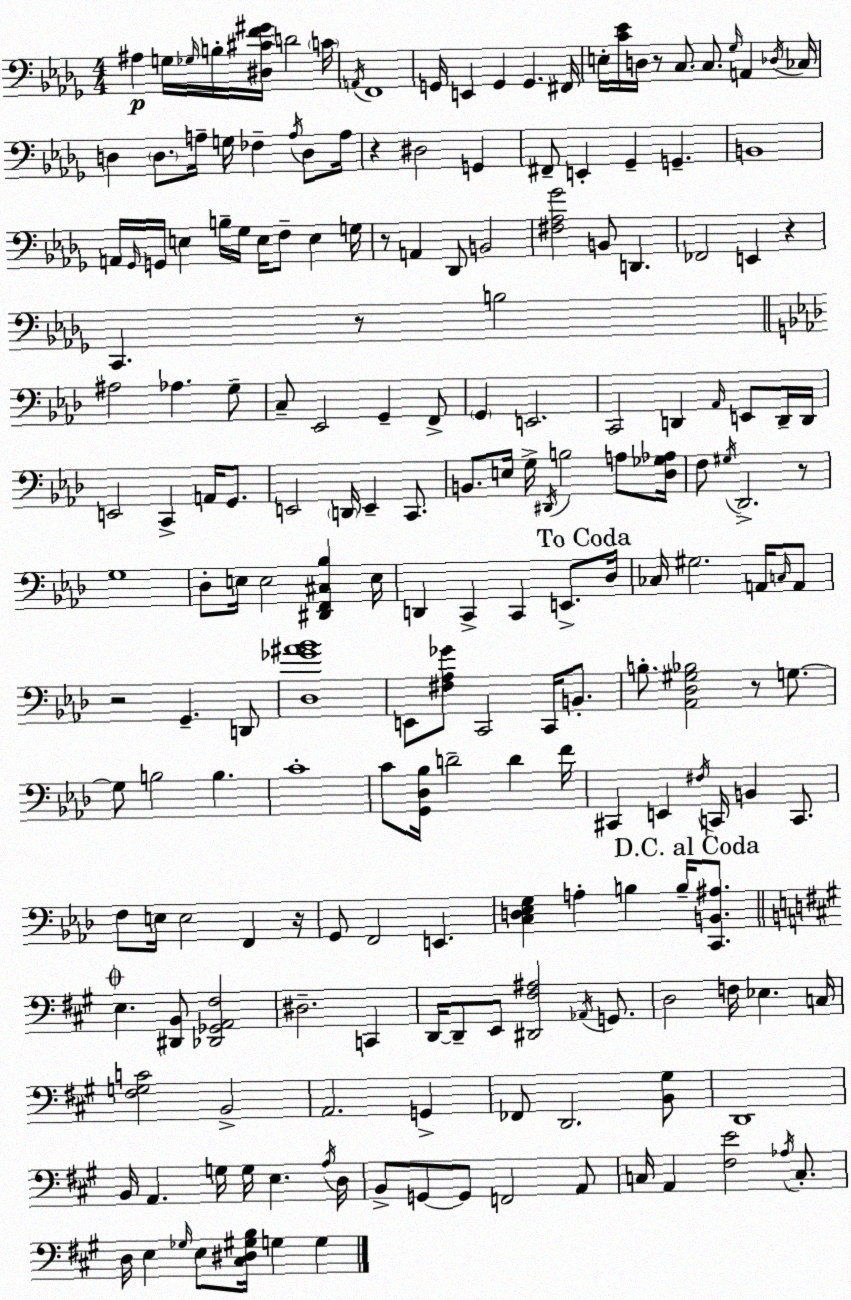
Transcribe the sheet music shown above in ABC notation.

X:1
T:
M:4/4
L:1/8
K:Bbm clef=bass
!p!^A,2 =G,/2 {_G,/2} .=B,/2 [^D,^CF^G]/2 =D4 =C/2 | {/=A,,/2} F,,8 | =G,,/2 =E,,2 =G,,2 =G,,3 ^F,,/2 | .=E,/2 [C_E]/2 =D,/2 z C,3/2 C,3/2 {G,/2} =A,,2 {/_D,/2} _C,/2 |
=D,2 =D,3/2 !tenuto!=A,/2 =G,/2 !tenuto!_F,2 {/=A,/2} =D, =A,/2 | z2 ^D,4 =G,,2 | !tenuto!^F,, .=E,,2 !tenuto!G,,2 !tenuto!=G,,3 | =B,,8 |
=A,,/2 {G,,/2} =G,,/2 =E,2 !tenuto!=B,/2 _G,/2 =E,/2 !tenuto!F, =E,2 =G,/2 | z =A,,2 D,, =B,,4 | [^F,A,G]4 =B,, =D,,3 | _F,,4 =E,,2 z2 |
C,,3 z =B,4 ||
K:Ab clef=bass
^A,4 _A,3 !tenuto!G, | !tenuto!C, E,,4 !tenuto!G,,2 !accent!F,, | G,,2 =E,,6 | C,,4 =D,,2 {A,,/2} =E,, !tenuto!=D,,/2 =D,,/2 |
=E,,4 !accent!C,,2 =A,,/2 G,,3/2 | =E,,4 =D,,/2 !tenuto!=E,,2 C,,3/2 | =B,,3/2 =E,/2 !accent!G,/2 {/^D,,/2} =B,4 =A, [_D,_G,_A,]/2 | F, {/^G,/2} !accent!D,,6 z |
G,8 | .D, =E,/2 =E,4 [^D,,F,,^C,B,]2 =E,/2 | =D,,2 !accent!C,,2 C,,2 !accent!=E,,3/2 _D,/2 "^To Coda"| _C,/2 ^G,6 =A,,/2 {=C,/2} =A,, |
z4 !tenuto!G,,3 =D,, | [D,_G^AB]8 | =E,, [^F,A,_G] C,,4 C,,/2 .=B,,3/2 | .=B,3/2 [A,,D,^G,_B,]4 z =G,3/2- |
G, =B,4 =B,3 | .C8 | C [G,,D,B,]/2 !tenuto!=D4 =D2 F/2 | ^C,,2 =E,,2 {/^F,/2} =C,,/2 =B,,2 =C,,3/2 |
F, =E,/2 =E,4 F,,2 z/2 | G,, F,,4 =E,,3 | [C,=D,E,G,]2 .=A,2 =B,2 !tenuto!=B,/2 [C,,=B,,^A,]3/2 "^D.C. al Coda"||
K:A clef=bass
!coda!E,3 [^D,,B,,] [_D,,_G,,A,,F,]4 | !tenuto!^D,6 =C,,2 | D,,/2- !tenuto!D,, E,, [^D,,F,^A,]4 {/_A,,/2} =G,,3/2 | D,4 =F,/2 _E,3 =C,/2 |
[F,=G,=C]4 !accent!B,,4 | A,,6 !accent!=G,,2 | _F,, D,,6 [B,,G,] | D,,8 |
B,,/2 A,,3 =G,/2 =G,/2 E,3 {/A,/2} D,/2 | !accent!B,, =G,,- =G,, =F,,4 A,, | =C,/2 A,,2 [F,E]4 {/_A,/2} .=C,3/2 | D,/2 E,2 {_G,/2} E, [C,^D,^G,B,]/2 =G,2 =G,2 |]